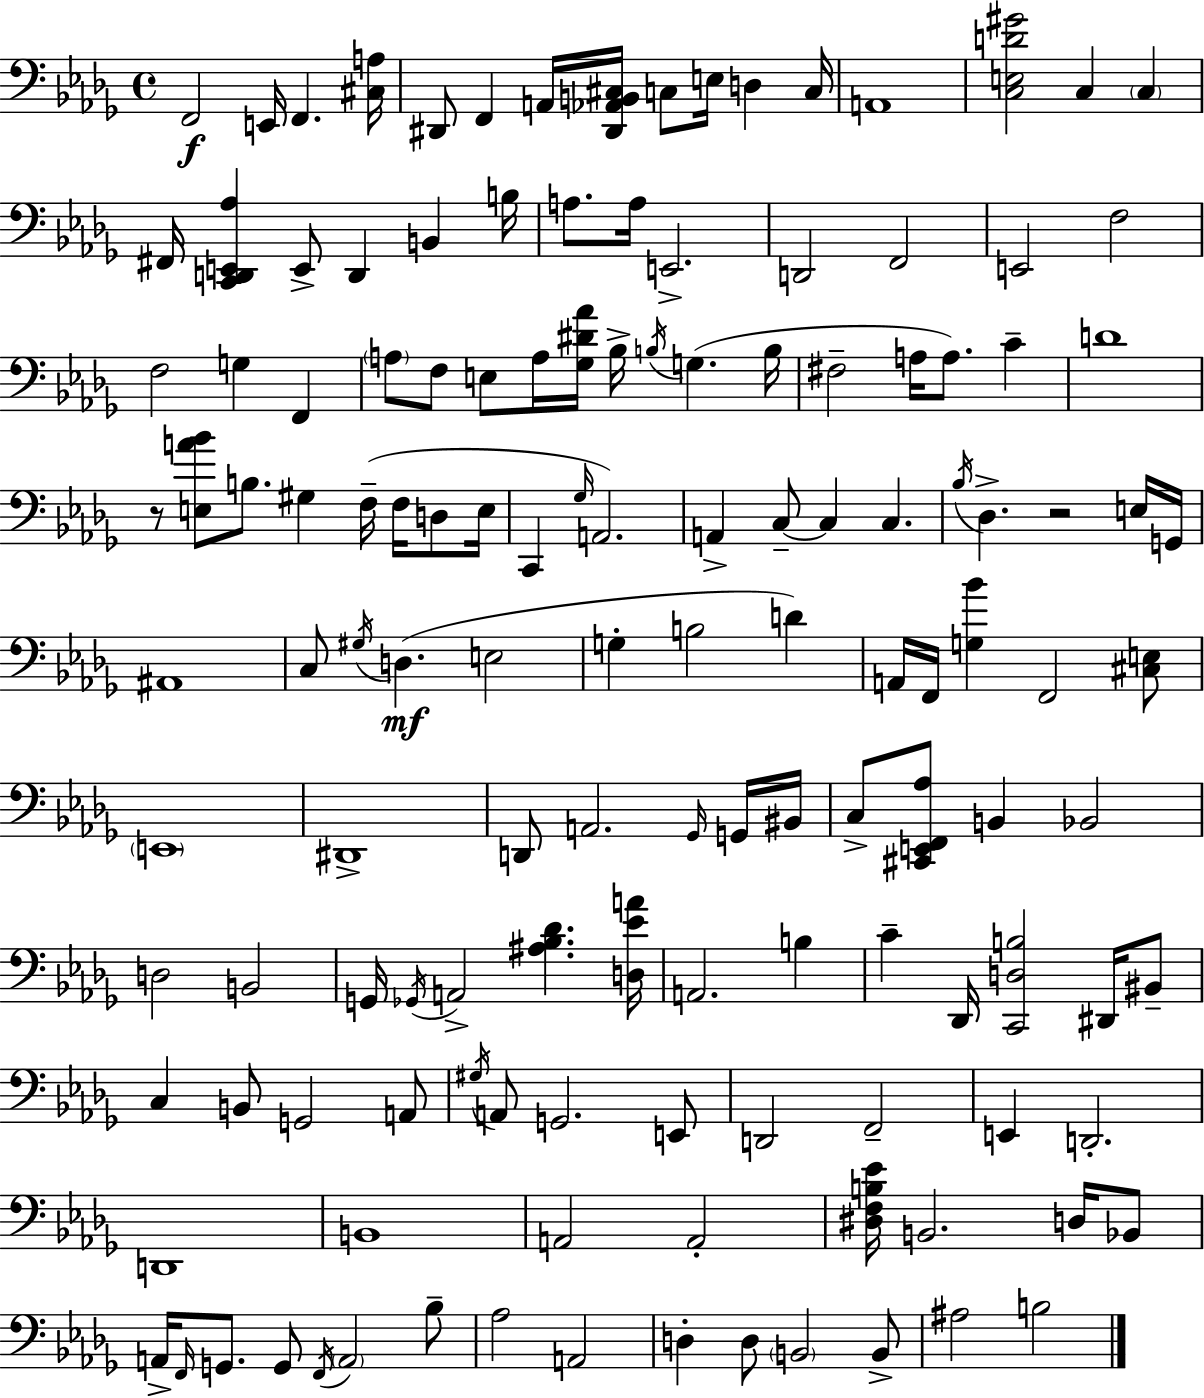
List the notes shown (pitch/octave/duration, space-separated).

F2/h E2/s F2/q. [C#3,A3]/s D#2/e F2/q A2/s [D#2,Ab2,B2,C#3]/s C3/e E3/s D3/q C3/s A2/w [C3,E3,D4,G#4]/h C3/q C3/q F#2/s [C2,D2,E2,Ab3]/q E2/e D2/q B2/q B3/s A3/e. A3/s E2/h. D2/h F2/h E2/h F3/h F3/h G3/q F2/q A3/e F3/e E3/e A3/s [Gb3,D#4,Ab4]/s Bb3/s {B3/s} G3/q. B3/s F#3/h A3/s A3/e. C4/q D4/w R/e [E3,A4,Bb4]/e B3/e. G#3/q F3/s F3/s D3/e E3/s C2/q {Gb3/s} A2/h. A2/q C3/e C3/q C3/q. {Bb3/s} Db3/q. R/h E3/s G2/s A#2/w C3/e {G#3/s} D3/q. E3/h G3/q B3/h D4/q A2/s F2/s [G3,Bb4]/q F2/h [C#3,E3]/e E2/w D#2/w D2/e A2/h. {Gb2/s} G2/s B#2/s C3/e [C#2,E2,F2,Ab3]/e B2/q Bb2/h D3/h B2/h G2/s {Gb2/s} A2/h [A#3,Bb3,Db4]/q. [D3,Eb4,A4]/s A2/h. B3/q C4/q Db2/s [C2,D3,B3]/h D#2/s B#2/e C3/q B2/e G2/h A2/e {G#3/s} A2/e G2/h. E2/e D2/h F2/h E2/q D2/h. D2/w B2/w A2/h A2/h [D#3,F3,B3,Eb4]/s B2/h. D3/s Bb2/e A2/s {F2/s} G2/e. G2/e {F2/s} A2/h Bb3/e Ab3/h A2/h D3/q D3/e B2/h B2/e A#3/h B3/h